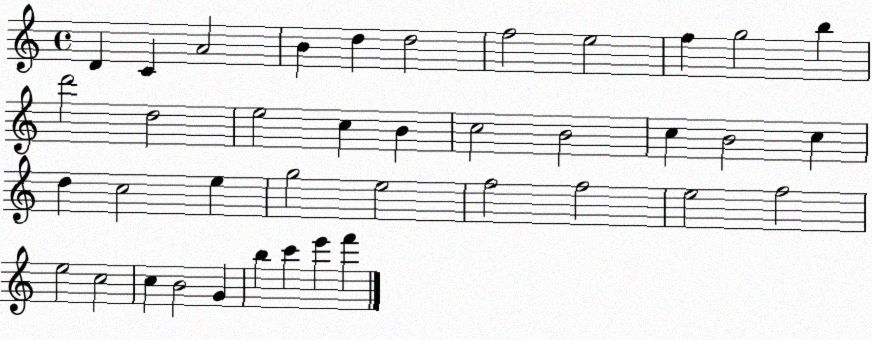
X:1
T:
M:C
L:1/8
K:C
D2 C2 A4 | B2 d2 d4 | f4 e4 | f2 g4 b2 |
d'4 d4 | e4 c2 B2 | c4 B4 | c2 B4 c2 |
d2 c4 e2 | g4 e4 | f4 f4 | e4 f4 |
e4 c4 | c2 B4 G2 | b2 c'2 e'2 f'2 |]